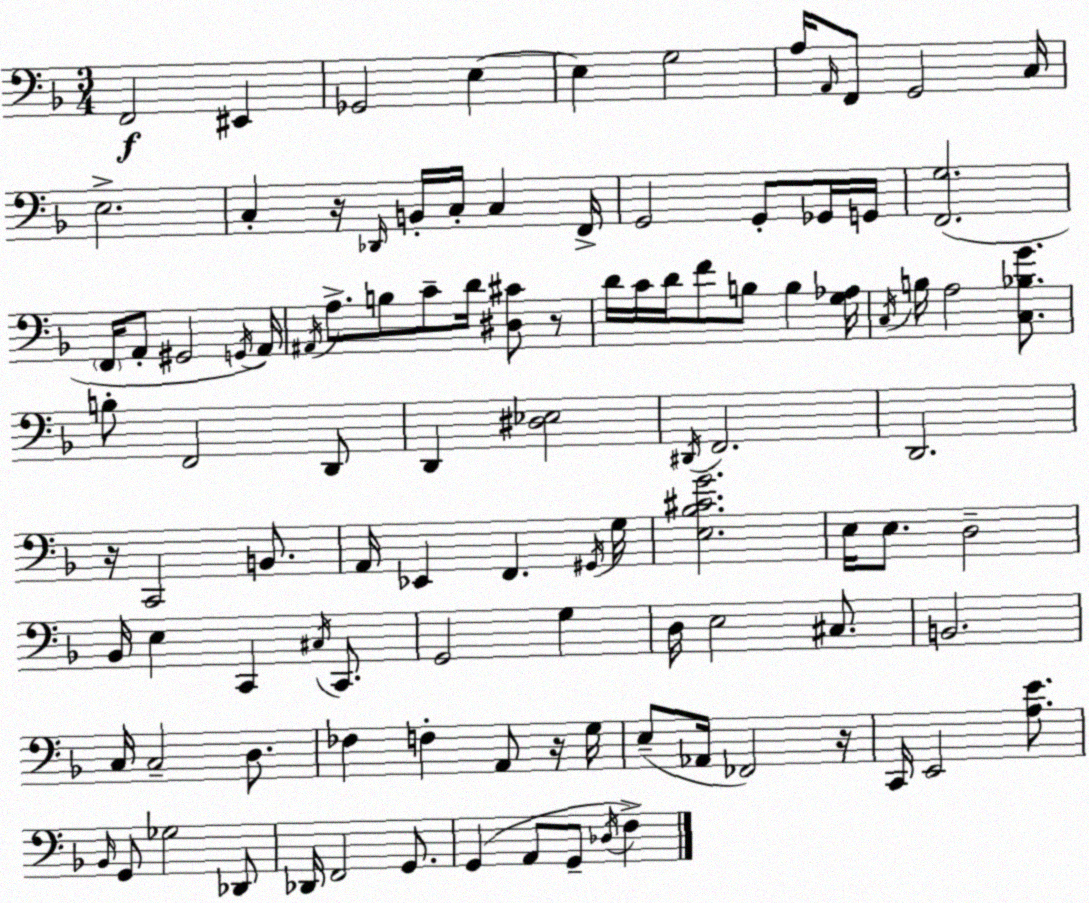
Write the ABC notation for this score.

X:1
T:
M:3/4
L:1/8
K:F clef=bass
!f!F,,4 ^E,,2 | _G,,4 E,2- | E,2 G,4 | A,/2 {A,,/2} F,, G,,4 C,/2 |
!accent!E,6 | .C,2 z/2 {_D,,/2} .=B,,/2 .C,/2 C,2 !accent!F,,/2 | G,,4 .G,, _G,,/2 =G,,/2 | ([F,,G,]6 |
F,,/2 .A,, ^G,,4 {/=G,,/2} A,,/2) | {/^A,,/2} !accent!=A,3/2 =B, !tenuto!C D/2 [^D,^C] z | D/2 C/2 D/2 F =B, =B,2 [G,_A,]/2 | {/C,/2} =B,/2 A,4 [C,_B,G]3/2 |
.=B, F,,4 D,, | D,,2 [^D,_E,]4 | {/^D,,/2} F,,6 | D,,6 |
z/2 C,,4 =B,,3/2 | A,,/2 _E,,2 F,,3 {/^G,,/2} =G,/2 | [E,B,^CG]6 | E,/2 E,3/2 !tenuto!D,4 |
B,,/2 E,2 C,,2 {/^C,/2} =C,,3/2 | G,,4 G,2 | D,/2 E,4 ^C,3/2 | =B,,6 |
C,/2 !tenuto!C,4 D,3/2 | _F,2 .=F,2 A,, z/2 G,/2 | (!tenuto!E, _A,,/2 _F,,4) z/2 | C,,/2 E,,4 [A,E]3/2 |
{B,,/2} G,, _G,4 _D,, | _D,,/2 F,,4 G,,3/2 | (G,,2 A,, !tenuto!G,, {/_D,/2} !accent!F,2) |]